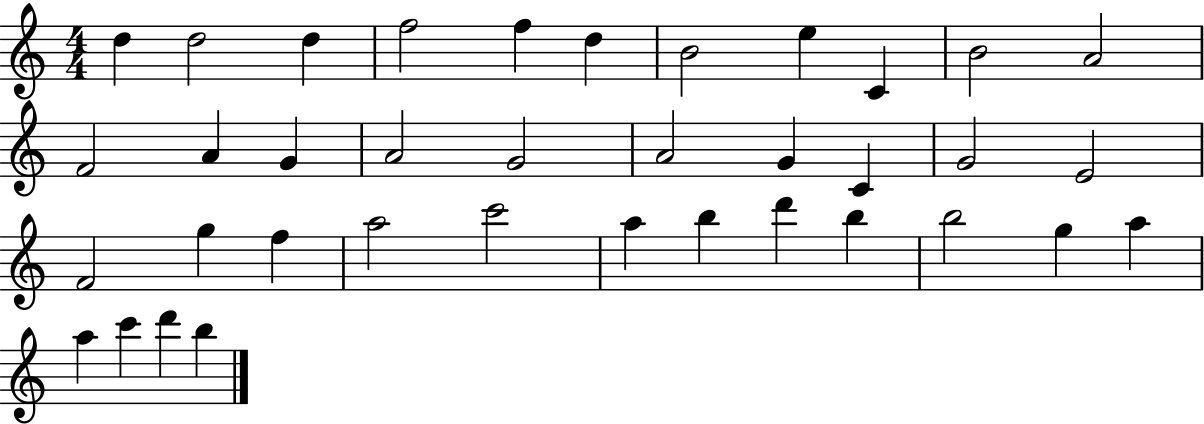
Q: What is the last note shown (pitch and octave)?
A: B5